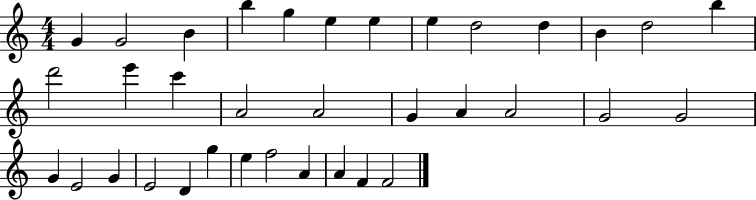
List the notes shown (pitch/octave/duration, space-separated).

G4/q G4/h B4/q B5/q G5/q E5/q E5/q E5/q D5/h D5/q B4/q D5/h B5/q D6/h E6/q C6/q A4/h A4/h G4/q A4/q A4/h G4/h G4/h G4/q E4/h G4/q E4/h D4/q G5/q E5/q F5/h A4/q A4/q F4/q F4/h